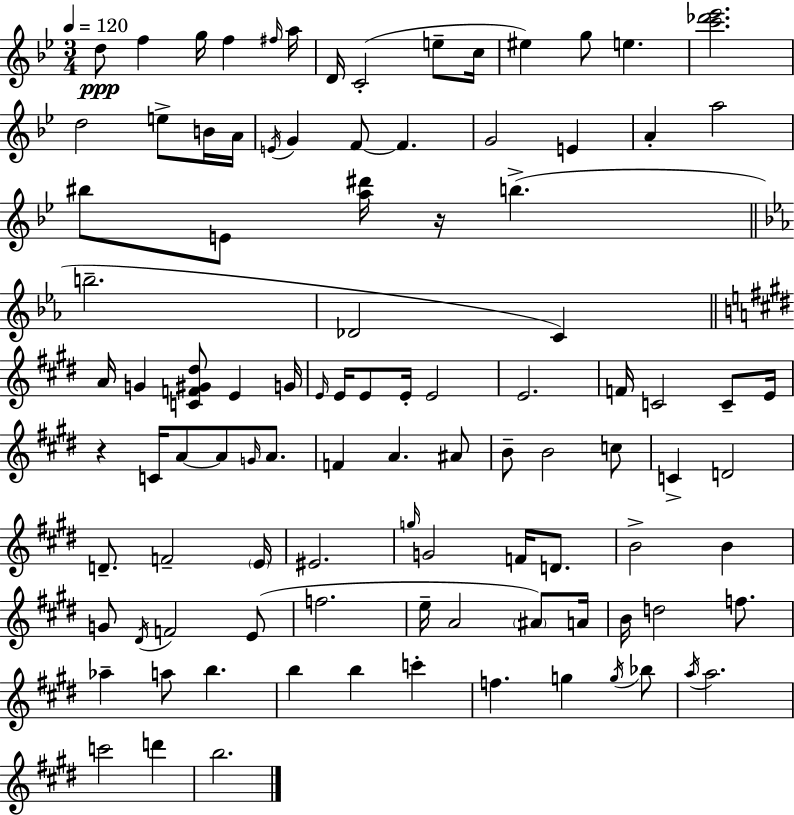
{
  \clef treble
  \numericTimeSignature
  \time 3/4
  \key bes \major
  \tempo 4 = 120
  d''8\ppp f''4 g''16 f''4 \grace { fis''16 } a''16 | d'16 c'2-.( e''8-- c''16 | eis''4) g''8 e''4. | <c''' des''' ees'''>2. | \break d''2 e''8-> b'16 a'16 | \acciaccatura { e'16 } g'4 f'8~ f'4. | g'2 e'4 | a'4-. a''2 | \break bis''8 e'8 <a'' dis'''>16 r16 b''4.->( | \bar "||" \break \key c \minor b''2.-- | des'2 c'4) | \bar "||" \break \key e \major a'16 g'4 <c' f' gis' dis''>8 e'4 g'16 | \grace { e'16 } e'16 e'8 e'16-. e'2 | e'2. | f'16 c'2 c'8-- e'16 | \break r4 c'16 a'8~ a'8 \grace { g'16 } a'8. | f'4 a'4. ais'8 | b'8-- b'2 c''8 | c'4-> d'2 | \break d'8.-- f'2-- \parenthesize e'16 | eis'2. | \grace { g''16 } g'2 f'16 d'8. | b'2-> b'4 | \break g'8 \acciaccatura { dis'16 } f'2 e'8( | f''2. | e''16-- a'2 \parenthesize ais'8) a'16 | b'16 d''2 f''8. | \break aes''4-- a''8 b''4. | b''4 b''4 c'''4-. | f''4. g''4 \acciaccatura { g''16 } bes''8 | \acciaccatura { a''16 } a''2. | \break c'''2 d'''4 | b''2. | \bar "|."
}